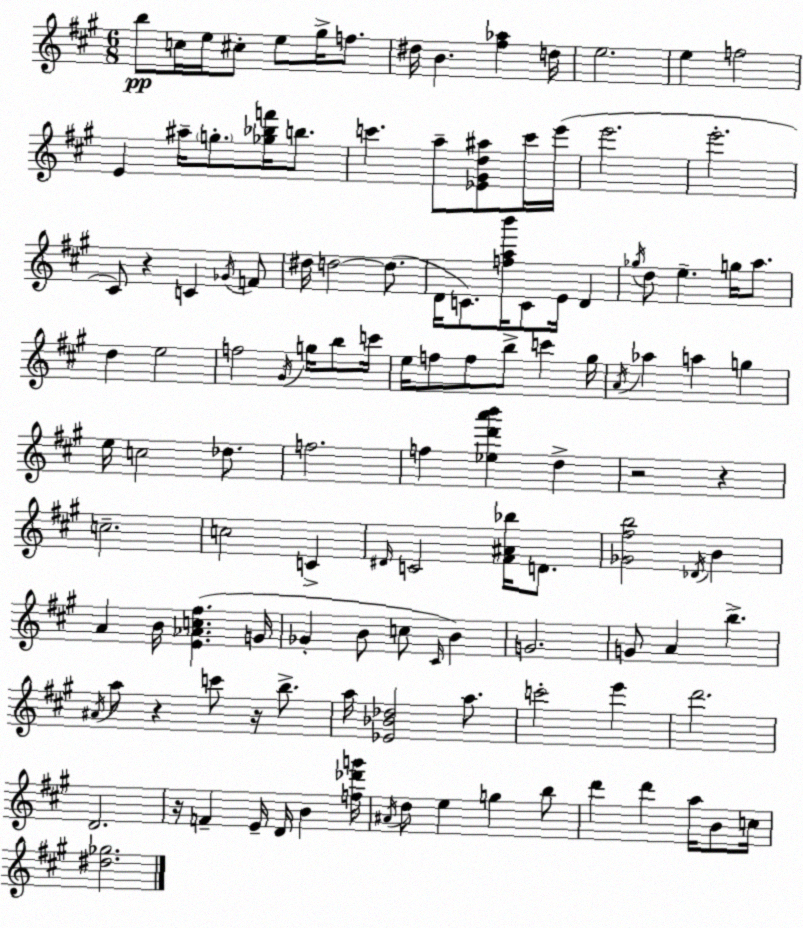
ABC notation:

X:1
T:
M:6/8
L:1/8
K:A
!pp!b =c/2 e/2 .^c e !accent!g/2 =f3/2 | ^d/2 B3 [f_a]2 =d/2 | e6 | e2 =f4 |
E2 !tenuto!^a/2 .=g3/2 [_g_b=f']/2 =b3/2 | =c'3 !tenuto!a [_EGd^a] =c'/2 (=e'/2 | e'6 | .e'6 |
C) z2 =C2 {/_G/2} =F | ^d/2 =d4- (=d3/2 | D/2 =C3/2) [=fab']/2 =C E/2 D2 | {/_g/2} d !tenuto!e3 =g/2 a3/2 |
d2 e4 | =f4 {/G/2} =g/2 b =c'/2 | e/2 =f =f !accent!b =c'2 g/2 | {/A/2} _a2 =a2 =g2 |
e/2 =c4 _d3/2 | =f6 | =f2 [_ed'a'b']2 !accent!d2 | z4 z2 |
!tenuto!=c6 | =c4 !accent!=C2 | {^D/2} =C4 [F^A_b]/2 =D3/2 | [_Gfb]4 {/_D/2} B2 |
A2 B/2 ([E_A=cf]3 =G/2 | ._G2 B =c {^C/2} B2) | =G6 | =G A2 !accent!b3 |
{/^A/2} =a z2 =c' z/2 !accent!b3/2 | a/2 [_E_B_d]4 a3/2 | .=c'4 e'2 | d'6 |
D6 | z/2 !tenuto!=F2 !tenuto!E/2 D/2 B2 [=f_d'=g']/2 | {/^A/2} d e2 =g2 b | d'2 d'2 a/2 B =c/2 |
[^d_g]6 |]